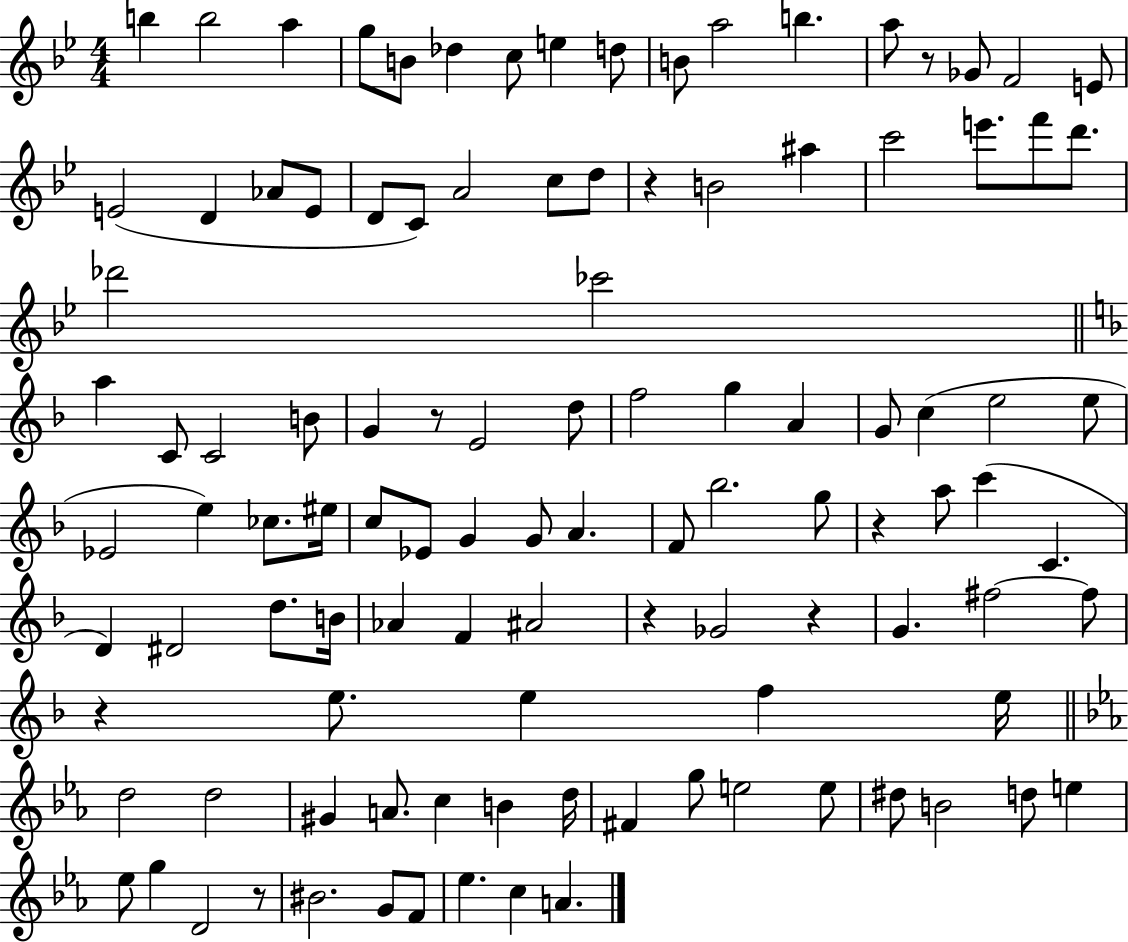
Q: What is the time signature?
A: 4/4